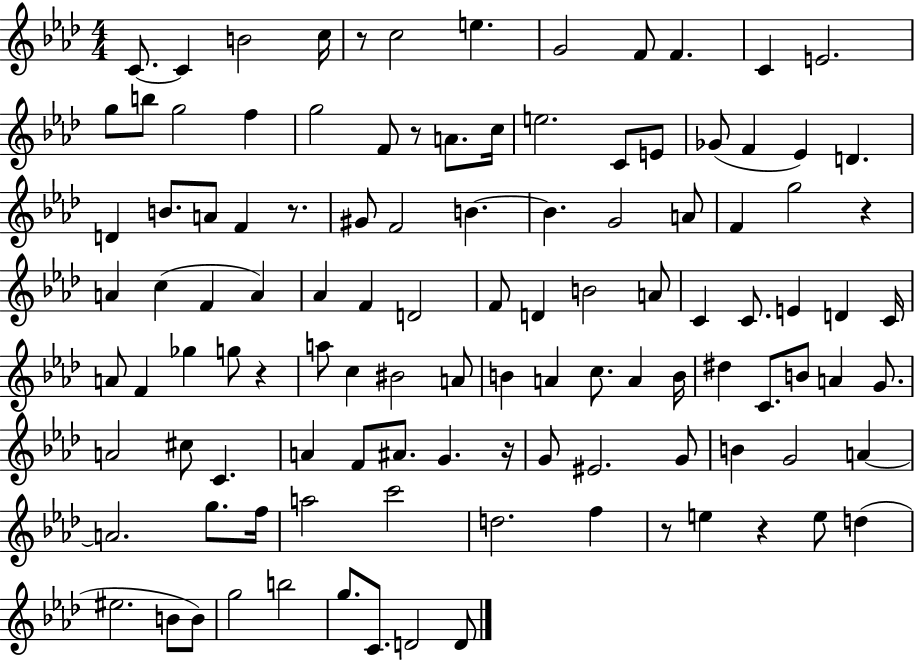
{
  \clef treble
  \numericTimeSignature
  \time 4/4
  \key aes \major
  c'8.~ c'4 b'2 c''16 | r8 c''2 e''4. | g'2 f'8 f'4. | c'4 e'2. | \break g''8 b''8 g''2 f''4 | g''2 f'8 r8 a'8. c''16 | e''2. c'8 e'8 | ges'8( f'4 ees'4) d'4. | \break d'4 b'8. a'8 f'4 r8. | gis'8 f'2 b'4.~ | b'4. g'2 a'8 | f'4 g''2 r4 | \break a'4 c''4( f'4 a'4) | aes'4 f'4 d'2 | f'8 d'4 b'2 a'8 | c'4 c'8. e'4 d'4 c'16 | \break a'8 f'4 ges''4 g''8 r4 | a''8 c''4 bis'2 a'8 | b'4 a'4 c''8. a'4 b'16 | dis''4 c'8. b'8 a'4 g'8. | \break a'2 cis''8 c'4. | a'4 f'8 ais'8. g'4. r16 | g'8 eis'2. g'8 | b'4 g'2 a'4~ | \break a'2. g''8. f''16 | a''2 c'''2 | d''2. f''4 | r8 e''4 r4 e''8 d''4( | \break eis''2. b'8 b'8) | g''2 b''2 | g''8. c'8. d'2 d'8 | \bar "|."
}